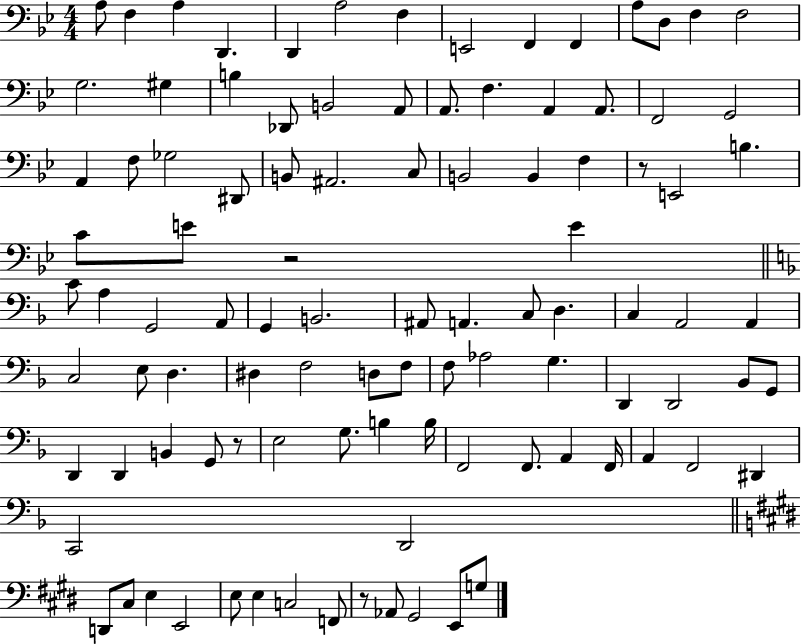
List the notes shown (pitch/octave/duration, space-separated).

A3/e F3/q A3/q D2/q. D2/q A3/h F3/q E2/h F2/q F2/q A3/e D3/e F3/q F3/h G3/h. G#3/q B3/q Db2/e B2/h A2/e A2/e. F3/q. A2/q A2/e. F2/h G2/h A2/q F3/e Gb3/h D#2/e B2/e A#2/h. C3/e B2/h B2/q F3/q R/e E2/h B3/q. C4/e E4/e R/h E4/q C4/e A3/q G2/h A2/e G2/q B2/h. A#2/e A2/q. C3/e D3/q. C3/q A2/h A2/q C3/h E3/e D3/q. D#3/q F3/h D3/e F3/e F3/e Ab3/h G3/q. D2/q D2/h Bb2/e G2/e D2/q D2/q B2/q G2/e R/e E3/h G3/e. B3/q B3/s F2/h F2/e. A2/q F2/s A2/q F2/h D#2/q C2/h D2/h D2/e C#3/e E3/q E2/h E3/e E3/q C3/h F2/e R/e Ab2/e G#2/h E2/e G3/e